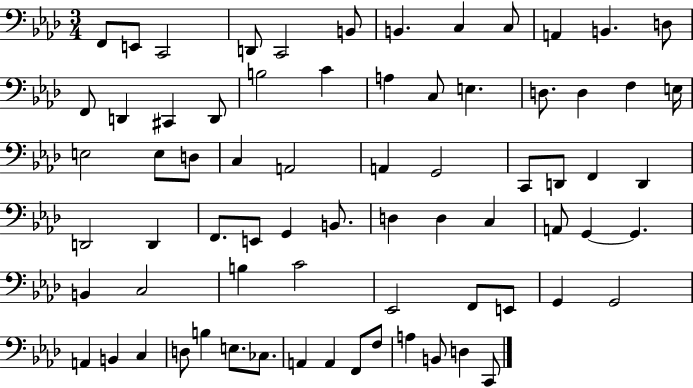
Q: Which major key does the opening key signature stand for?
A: Ab major